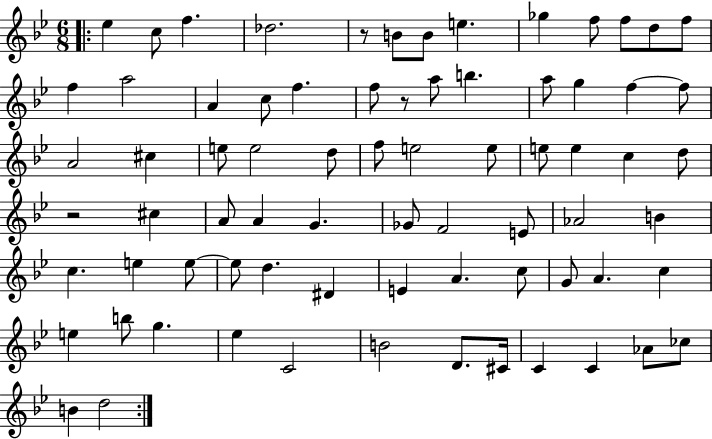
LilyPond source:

{
  \clef treble
  \numericTimeSignature
  \time 6/8
  \key bes \major
  \repeat volta 2 { \bar ".|:" ees''4 c''8 f''4. | des''2. | r8 b'8 b'8 e''4. | ges''4 f''8 f''8 d''8 f''8 | \break f''4 a''2 | a'4 c''8 f''4. | f''8 r8 a''8 b''4. | a''8 g''4 f''4~ f''8 | \break a'2 cis''4 | e''8 e''2 d''8 | f''8 e''2 e''8 | e''8 e''4 c''4 d''8 | \break r2 cis''4 | a'8 a'4 g'4. | ges'8 f'2 e'8 | aes'2 b'4 | \break c''4. e''4 e''8~ | e''8 d''4. dis'4 | e'4 a'4. c''8 | g'8 a'4. c''4 | \break e''4 b''8 g''4. | ees''4 c'2 | b'2 d'8. cis'16 | c'4 c'4 aes'8 ces''8 | \break b'4 d''2 | }
}